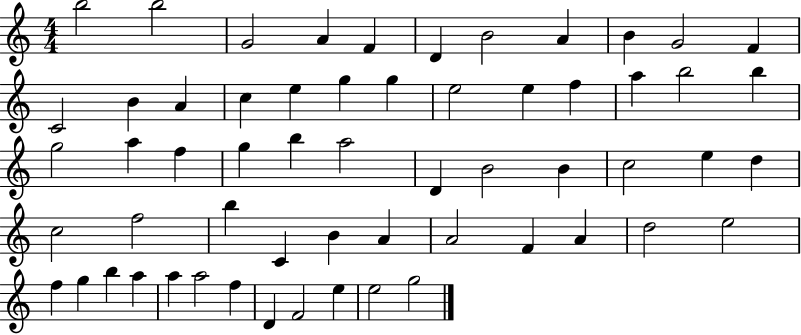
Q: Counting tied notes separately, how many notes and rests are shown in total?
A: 59